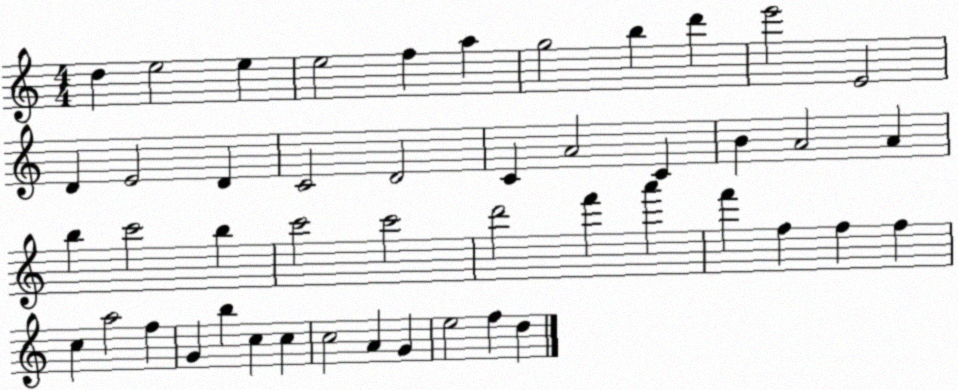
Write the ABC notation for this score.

X:1
T:
M:4/4
L:1/8
K:C
d2 e4 e2 | e4 f2 a2 | g4 b2 d'2 | e'4 E4 |
D2 E4 D2 | C4 D4 | C2 A4 C2 | B2 A4 A2 |
b2 c'4 b2 | c'4 c'4 | d'4 f'2 a'2 | f'2 f2 f2 f2 |
c2 a4 f2 | G2 b2 c2 c2 | c4 A2 G2 | e4 f2 d2 |]